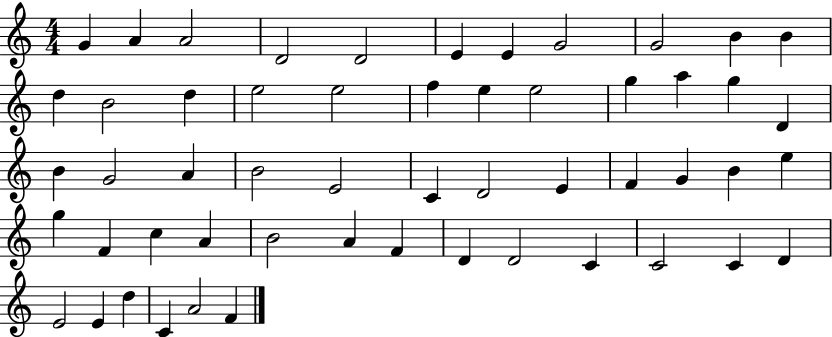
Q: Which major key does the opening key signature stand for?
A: C major